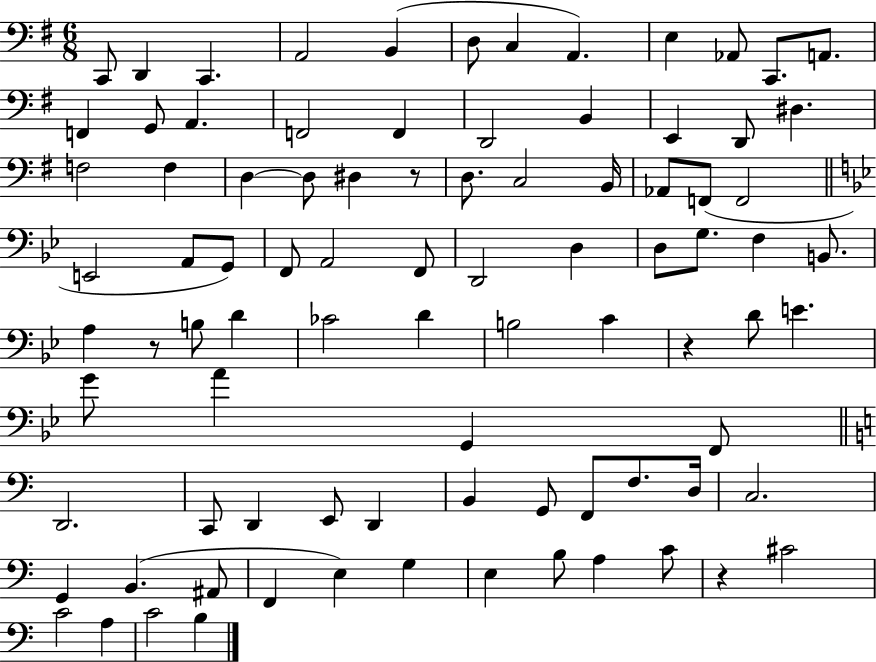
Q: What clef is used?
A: bass